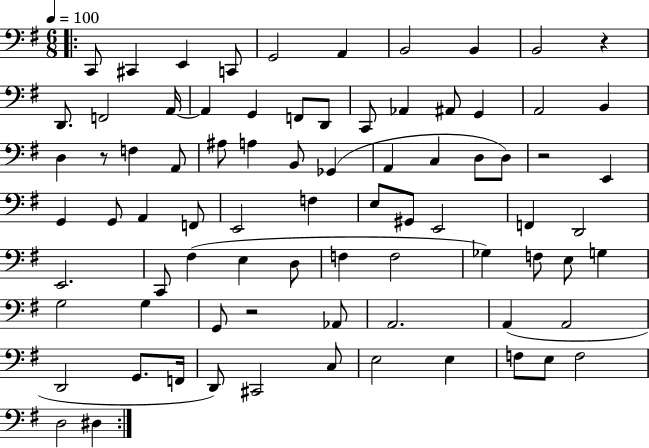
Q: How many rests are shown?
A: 4